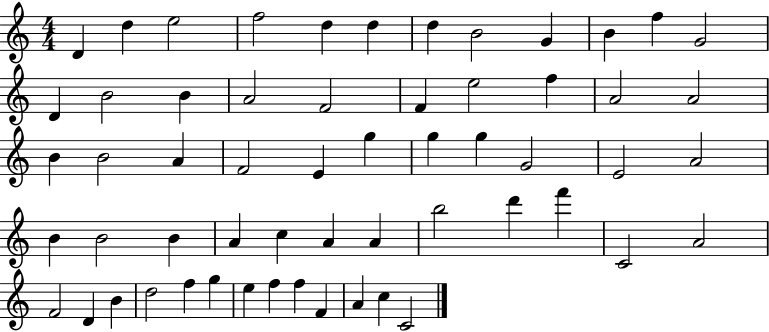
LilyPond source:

{
  \clef treble
  \numericTimeSignature
  \time 4/4
  \key c \major
  d'4 d''4 e''2 | f''2 d''4 d''4 | d''4 b'2 g'4 | b'4 f''4 g'2 | \break d'4 b'2 b'4 | a'2 f'2 | f'4 e''2 f''4 | a'2 a'2 | \break b'4 b'2 a'4 | f'2 e'4 g''4 | g''4 g''4 g'2 | e'2 a'2 | \break b'4 b'2 b'4 | a'4 c''4 a'4 a'4 | b''2 d'''4 f'''4 | c'2 a'2 | \break f'2 d'4 b'4 | d''2 f''4 g''4 | e''4 f''4 f''4 f'4 | a'4 c''4 c'2 | \break \bar "|."
}